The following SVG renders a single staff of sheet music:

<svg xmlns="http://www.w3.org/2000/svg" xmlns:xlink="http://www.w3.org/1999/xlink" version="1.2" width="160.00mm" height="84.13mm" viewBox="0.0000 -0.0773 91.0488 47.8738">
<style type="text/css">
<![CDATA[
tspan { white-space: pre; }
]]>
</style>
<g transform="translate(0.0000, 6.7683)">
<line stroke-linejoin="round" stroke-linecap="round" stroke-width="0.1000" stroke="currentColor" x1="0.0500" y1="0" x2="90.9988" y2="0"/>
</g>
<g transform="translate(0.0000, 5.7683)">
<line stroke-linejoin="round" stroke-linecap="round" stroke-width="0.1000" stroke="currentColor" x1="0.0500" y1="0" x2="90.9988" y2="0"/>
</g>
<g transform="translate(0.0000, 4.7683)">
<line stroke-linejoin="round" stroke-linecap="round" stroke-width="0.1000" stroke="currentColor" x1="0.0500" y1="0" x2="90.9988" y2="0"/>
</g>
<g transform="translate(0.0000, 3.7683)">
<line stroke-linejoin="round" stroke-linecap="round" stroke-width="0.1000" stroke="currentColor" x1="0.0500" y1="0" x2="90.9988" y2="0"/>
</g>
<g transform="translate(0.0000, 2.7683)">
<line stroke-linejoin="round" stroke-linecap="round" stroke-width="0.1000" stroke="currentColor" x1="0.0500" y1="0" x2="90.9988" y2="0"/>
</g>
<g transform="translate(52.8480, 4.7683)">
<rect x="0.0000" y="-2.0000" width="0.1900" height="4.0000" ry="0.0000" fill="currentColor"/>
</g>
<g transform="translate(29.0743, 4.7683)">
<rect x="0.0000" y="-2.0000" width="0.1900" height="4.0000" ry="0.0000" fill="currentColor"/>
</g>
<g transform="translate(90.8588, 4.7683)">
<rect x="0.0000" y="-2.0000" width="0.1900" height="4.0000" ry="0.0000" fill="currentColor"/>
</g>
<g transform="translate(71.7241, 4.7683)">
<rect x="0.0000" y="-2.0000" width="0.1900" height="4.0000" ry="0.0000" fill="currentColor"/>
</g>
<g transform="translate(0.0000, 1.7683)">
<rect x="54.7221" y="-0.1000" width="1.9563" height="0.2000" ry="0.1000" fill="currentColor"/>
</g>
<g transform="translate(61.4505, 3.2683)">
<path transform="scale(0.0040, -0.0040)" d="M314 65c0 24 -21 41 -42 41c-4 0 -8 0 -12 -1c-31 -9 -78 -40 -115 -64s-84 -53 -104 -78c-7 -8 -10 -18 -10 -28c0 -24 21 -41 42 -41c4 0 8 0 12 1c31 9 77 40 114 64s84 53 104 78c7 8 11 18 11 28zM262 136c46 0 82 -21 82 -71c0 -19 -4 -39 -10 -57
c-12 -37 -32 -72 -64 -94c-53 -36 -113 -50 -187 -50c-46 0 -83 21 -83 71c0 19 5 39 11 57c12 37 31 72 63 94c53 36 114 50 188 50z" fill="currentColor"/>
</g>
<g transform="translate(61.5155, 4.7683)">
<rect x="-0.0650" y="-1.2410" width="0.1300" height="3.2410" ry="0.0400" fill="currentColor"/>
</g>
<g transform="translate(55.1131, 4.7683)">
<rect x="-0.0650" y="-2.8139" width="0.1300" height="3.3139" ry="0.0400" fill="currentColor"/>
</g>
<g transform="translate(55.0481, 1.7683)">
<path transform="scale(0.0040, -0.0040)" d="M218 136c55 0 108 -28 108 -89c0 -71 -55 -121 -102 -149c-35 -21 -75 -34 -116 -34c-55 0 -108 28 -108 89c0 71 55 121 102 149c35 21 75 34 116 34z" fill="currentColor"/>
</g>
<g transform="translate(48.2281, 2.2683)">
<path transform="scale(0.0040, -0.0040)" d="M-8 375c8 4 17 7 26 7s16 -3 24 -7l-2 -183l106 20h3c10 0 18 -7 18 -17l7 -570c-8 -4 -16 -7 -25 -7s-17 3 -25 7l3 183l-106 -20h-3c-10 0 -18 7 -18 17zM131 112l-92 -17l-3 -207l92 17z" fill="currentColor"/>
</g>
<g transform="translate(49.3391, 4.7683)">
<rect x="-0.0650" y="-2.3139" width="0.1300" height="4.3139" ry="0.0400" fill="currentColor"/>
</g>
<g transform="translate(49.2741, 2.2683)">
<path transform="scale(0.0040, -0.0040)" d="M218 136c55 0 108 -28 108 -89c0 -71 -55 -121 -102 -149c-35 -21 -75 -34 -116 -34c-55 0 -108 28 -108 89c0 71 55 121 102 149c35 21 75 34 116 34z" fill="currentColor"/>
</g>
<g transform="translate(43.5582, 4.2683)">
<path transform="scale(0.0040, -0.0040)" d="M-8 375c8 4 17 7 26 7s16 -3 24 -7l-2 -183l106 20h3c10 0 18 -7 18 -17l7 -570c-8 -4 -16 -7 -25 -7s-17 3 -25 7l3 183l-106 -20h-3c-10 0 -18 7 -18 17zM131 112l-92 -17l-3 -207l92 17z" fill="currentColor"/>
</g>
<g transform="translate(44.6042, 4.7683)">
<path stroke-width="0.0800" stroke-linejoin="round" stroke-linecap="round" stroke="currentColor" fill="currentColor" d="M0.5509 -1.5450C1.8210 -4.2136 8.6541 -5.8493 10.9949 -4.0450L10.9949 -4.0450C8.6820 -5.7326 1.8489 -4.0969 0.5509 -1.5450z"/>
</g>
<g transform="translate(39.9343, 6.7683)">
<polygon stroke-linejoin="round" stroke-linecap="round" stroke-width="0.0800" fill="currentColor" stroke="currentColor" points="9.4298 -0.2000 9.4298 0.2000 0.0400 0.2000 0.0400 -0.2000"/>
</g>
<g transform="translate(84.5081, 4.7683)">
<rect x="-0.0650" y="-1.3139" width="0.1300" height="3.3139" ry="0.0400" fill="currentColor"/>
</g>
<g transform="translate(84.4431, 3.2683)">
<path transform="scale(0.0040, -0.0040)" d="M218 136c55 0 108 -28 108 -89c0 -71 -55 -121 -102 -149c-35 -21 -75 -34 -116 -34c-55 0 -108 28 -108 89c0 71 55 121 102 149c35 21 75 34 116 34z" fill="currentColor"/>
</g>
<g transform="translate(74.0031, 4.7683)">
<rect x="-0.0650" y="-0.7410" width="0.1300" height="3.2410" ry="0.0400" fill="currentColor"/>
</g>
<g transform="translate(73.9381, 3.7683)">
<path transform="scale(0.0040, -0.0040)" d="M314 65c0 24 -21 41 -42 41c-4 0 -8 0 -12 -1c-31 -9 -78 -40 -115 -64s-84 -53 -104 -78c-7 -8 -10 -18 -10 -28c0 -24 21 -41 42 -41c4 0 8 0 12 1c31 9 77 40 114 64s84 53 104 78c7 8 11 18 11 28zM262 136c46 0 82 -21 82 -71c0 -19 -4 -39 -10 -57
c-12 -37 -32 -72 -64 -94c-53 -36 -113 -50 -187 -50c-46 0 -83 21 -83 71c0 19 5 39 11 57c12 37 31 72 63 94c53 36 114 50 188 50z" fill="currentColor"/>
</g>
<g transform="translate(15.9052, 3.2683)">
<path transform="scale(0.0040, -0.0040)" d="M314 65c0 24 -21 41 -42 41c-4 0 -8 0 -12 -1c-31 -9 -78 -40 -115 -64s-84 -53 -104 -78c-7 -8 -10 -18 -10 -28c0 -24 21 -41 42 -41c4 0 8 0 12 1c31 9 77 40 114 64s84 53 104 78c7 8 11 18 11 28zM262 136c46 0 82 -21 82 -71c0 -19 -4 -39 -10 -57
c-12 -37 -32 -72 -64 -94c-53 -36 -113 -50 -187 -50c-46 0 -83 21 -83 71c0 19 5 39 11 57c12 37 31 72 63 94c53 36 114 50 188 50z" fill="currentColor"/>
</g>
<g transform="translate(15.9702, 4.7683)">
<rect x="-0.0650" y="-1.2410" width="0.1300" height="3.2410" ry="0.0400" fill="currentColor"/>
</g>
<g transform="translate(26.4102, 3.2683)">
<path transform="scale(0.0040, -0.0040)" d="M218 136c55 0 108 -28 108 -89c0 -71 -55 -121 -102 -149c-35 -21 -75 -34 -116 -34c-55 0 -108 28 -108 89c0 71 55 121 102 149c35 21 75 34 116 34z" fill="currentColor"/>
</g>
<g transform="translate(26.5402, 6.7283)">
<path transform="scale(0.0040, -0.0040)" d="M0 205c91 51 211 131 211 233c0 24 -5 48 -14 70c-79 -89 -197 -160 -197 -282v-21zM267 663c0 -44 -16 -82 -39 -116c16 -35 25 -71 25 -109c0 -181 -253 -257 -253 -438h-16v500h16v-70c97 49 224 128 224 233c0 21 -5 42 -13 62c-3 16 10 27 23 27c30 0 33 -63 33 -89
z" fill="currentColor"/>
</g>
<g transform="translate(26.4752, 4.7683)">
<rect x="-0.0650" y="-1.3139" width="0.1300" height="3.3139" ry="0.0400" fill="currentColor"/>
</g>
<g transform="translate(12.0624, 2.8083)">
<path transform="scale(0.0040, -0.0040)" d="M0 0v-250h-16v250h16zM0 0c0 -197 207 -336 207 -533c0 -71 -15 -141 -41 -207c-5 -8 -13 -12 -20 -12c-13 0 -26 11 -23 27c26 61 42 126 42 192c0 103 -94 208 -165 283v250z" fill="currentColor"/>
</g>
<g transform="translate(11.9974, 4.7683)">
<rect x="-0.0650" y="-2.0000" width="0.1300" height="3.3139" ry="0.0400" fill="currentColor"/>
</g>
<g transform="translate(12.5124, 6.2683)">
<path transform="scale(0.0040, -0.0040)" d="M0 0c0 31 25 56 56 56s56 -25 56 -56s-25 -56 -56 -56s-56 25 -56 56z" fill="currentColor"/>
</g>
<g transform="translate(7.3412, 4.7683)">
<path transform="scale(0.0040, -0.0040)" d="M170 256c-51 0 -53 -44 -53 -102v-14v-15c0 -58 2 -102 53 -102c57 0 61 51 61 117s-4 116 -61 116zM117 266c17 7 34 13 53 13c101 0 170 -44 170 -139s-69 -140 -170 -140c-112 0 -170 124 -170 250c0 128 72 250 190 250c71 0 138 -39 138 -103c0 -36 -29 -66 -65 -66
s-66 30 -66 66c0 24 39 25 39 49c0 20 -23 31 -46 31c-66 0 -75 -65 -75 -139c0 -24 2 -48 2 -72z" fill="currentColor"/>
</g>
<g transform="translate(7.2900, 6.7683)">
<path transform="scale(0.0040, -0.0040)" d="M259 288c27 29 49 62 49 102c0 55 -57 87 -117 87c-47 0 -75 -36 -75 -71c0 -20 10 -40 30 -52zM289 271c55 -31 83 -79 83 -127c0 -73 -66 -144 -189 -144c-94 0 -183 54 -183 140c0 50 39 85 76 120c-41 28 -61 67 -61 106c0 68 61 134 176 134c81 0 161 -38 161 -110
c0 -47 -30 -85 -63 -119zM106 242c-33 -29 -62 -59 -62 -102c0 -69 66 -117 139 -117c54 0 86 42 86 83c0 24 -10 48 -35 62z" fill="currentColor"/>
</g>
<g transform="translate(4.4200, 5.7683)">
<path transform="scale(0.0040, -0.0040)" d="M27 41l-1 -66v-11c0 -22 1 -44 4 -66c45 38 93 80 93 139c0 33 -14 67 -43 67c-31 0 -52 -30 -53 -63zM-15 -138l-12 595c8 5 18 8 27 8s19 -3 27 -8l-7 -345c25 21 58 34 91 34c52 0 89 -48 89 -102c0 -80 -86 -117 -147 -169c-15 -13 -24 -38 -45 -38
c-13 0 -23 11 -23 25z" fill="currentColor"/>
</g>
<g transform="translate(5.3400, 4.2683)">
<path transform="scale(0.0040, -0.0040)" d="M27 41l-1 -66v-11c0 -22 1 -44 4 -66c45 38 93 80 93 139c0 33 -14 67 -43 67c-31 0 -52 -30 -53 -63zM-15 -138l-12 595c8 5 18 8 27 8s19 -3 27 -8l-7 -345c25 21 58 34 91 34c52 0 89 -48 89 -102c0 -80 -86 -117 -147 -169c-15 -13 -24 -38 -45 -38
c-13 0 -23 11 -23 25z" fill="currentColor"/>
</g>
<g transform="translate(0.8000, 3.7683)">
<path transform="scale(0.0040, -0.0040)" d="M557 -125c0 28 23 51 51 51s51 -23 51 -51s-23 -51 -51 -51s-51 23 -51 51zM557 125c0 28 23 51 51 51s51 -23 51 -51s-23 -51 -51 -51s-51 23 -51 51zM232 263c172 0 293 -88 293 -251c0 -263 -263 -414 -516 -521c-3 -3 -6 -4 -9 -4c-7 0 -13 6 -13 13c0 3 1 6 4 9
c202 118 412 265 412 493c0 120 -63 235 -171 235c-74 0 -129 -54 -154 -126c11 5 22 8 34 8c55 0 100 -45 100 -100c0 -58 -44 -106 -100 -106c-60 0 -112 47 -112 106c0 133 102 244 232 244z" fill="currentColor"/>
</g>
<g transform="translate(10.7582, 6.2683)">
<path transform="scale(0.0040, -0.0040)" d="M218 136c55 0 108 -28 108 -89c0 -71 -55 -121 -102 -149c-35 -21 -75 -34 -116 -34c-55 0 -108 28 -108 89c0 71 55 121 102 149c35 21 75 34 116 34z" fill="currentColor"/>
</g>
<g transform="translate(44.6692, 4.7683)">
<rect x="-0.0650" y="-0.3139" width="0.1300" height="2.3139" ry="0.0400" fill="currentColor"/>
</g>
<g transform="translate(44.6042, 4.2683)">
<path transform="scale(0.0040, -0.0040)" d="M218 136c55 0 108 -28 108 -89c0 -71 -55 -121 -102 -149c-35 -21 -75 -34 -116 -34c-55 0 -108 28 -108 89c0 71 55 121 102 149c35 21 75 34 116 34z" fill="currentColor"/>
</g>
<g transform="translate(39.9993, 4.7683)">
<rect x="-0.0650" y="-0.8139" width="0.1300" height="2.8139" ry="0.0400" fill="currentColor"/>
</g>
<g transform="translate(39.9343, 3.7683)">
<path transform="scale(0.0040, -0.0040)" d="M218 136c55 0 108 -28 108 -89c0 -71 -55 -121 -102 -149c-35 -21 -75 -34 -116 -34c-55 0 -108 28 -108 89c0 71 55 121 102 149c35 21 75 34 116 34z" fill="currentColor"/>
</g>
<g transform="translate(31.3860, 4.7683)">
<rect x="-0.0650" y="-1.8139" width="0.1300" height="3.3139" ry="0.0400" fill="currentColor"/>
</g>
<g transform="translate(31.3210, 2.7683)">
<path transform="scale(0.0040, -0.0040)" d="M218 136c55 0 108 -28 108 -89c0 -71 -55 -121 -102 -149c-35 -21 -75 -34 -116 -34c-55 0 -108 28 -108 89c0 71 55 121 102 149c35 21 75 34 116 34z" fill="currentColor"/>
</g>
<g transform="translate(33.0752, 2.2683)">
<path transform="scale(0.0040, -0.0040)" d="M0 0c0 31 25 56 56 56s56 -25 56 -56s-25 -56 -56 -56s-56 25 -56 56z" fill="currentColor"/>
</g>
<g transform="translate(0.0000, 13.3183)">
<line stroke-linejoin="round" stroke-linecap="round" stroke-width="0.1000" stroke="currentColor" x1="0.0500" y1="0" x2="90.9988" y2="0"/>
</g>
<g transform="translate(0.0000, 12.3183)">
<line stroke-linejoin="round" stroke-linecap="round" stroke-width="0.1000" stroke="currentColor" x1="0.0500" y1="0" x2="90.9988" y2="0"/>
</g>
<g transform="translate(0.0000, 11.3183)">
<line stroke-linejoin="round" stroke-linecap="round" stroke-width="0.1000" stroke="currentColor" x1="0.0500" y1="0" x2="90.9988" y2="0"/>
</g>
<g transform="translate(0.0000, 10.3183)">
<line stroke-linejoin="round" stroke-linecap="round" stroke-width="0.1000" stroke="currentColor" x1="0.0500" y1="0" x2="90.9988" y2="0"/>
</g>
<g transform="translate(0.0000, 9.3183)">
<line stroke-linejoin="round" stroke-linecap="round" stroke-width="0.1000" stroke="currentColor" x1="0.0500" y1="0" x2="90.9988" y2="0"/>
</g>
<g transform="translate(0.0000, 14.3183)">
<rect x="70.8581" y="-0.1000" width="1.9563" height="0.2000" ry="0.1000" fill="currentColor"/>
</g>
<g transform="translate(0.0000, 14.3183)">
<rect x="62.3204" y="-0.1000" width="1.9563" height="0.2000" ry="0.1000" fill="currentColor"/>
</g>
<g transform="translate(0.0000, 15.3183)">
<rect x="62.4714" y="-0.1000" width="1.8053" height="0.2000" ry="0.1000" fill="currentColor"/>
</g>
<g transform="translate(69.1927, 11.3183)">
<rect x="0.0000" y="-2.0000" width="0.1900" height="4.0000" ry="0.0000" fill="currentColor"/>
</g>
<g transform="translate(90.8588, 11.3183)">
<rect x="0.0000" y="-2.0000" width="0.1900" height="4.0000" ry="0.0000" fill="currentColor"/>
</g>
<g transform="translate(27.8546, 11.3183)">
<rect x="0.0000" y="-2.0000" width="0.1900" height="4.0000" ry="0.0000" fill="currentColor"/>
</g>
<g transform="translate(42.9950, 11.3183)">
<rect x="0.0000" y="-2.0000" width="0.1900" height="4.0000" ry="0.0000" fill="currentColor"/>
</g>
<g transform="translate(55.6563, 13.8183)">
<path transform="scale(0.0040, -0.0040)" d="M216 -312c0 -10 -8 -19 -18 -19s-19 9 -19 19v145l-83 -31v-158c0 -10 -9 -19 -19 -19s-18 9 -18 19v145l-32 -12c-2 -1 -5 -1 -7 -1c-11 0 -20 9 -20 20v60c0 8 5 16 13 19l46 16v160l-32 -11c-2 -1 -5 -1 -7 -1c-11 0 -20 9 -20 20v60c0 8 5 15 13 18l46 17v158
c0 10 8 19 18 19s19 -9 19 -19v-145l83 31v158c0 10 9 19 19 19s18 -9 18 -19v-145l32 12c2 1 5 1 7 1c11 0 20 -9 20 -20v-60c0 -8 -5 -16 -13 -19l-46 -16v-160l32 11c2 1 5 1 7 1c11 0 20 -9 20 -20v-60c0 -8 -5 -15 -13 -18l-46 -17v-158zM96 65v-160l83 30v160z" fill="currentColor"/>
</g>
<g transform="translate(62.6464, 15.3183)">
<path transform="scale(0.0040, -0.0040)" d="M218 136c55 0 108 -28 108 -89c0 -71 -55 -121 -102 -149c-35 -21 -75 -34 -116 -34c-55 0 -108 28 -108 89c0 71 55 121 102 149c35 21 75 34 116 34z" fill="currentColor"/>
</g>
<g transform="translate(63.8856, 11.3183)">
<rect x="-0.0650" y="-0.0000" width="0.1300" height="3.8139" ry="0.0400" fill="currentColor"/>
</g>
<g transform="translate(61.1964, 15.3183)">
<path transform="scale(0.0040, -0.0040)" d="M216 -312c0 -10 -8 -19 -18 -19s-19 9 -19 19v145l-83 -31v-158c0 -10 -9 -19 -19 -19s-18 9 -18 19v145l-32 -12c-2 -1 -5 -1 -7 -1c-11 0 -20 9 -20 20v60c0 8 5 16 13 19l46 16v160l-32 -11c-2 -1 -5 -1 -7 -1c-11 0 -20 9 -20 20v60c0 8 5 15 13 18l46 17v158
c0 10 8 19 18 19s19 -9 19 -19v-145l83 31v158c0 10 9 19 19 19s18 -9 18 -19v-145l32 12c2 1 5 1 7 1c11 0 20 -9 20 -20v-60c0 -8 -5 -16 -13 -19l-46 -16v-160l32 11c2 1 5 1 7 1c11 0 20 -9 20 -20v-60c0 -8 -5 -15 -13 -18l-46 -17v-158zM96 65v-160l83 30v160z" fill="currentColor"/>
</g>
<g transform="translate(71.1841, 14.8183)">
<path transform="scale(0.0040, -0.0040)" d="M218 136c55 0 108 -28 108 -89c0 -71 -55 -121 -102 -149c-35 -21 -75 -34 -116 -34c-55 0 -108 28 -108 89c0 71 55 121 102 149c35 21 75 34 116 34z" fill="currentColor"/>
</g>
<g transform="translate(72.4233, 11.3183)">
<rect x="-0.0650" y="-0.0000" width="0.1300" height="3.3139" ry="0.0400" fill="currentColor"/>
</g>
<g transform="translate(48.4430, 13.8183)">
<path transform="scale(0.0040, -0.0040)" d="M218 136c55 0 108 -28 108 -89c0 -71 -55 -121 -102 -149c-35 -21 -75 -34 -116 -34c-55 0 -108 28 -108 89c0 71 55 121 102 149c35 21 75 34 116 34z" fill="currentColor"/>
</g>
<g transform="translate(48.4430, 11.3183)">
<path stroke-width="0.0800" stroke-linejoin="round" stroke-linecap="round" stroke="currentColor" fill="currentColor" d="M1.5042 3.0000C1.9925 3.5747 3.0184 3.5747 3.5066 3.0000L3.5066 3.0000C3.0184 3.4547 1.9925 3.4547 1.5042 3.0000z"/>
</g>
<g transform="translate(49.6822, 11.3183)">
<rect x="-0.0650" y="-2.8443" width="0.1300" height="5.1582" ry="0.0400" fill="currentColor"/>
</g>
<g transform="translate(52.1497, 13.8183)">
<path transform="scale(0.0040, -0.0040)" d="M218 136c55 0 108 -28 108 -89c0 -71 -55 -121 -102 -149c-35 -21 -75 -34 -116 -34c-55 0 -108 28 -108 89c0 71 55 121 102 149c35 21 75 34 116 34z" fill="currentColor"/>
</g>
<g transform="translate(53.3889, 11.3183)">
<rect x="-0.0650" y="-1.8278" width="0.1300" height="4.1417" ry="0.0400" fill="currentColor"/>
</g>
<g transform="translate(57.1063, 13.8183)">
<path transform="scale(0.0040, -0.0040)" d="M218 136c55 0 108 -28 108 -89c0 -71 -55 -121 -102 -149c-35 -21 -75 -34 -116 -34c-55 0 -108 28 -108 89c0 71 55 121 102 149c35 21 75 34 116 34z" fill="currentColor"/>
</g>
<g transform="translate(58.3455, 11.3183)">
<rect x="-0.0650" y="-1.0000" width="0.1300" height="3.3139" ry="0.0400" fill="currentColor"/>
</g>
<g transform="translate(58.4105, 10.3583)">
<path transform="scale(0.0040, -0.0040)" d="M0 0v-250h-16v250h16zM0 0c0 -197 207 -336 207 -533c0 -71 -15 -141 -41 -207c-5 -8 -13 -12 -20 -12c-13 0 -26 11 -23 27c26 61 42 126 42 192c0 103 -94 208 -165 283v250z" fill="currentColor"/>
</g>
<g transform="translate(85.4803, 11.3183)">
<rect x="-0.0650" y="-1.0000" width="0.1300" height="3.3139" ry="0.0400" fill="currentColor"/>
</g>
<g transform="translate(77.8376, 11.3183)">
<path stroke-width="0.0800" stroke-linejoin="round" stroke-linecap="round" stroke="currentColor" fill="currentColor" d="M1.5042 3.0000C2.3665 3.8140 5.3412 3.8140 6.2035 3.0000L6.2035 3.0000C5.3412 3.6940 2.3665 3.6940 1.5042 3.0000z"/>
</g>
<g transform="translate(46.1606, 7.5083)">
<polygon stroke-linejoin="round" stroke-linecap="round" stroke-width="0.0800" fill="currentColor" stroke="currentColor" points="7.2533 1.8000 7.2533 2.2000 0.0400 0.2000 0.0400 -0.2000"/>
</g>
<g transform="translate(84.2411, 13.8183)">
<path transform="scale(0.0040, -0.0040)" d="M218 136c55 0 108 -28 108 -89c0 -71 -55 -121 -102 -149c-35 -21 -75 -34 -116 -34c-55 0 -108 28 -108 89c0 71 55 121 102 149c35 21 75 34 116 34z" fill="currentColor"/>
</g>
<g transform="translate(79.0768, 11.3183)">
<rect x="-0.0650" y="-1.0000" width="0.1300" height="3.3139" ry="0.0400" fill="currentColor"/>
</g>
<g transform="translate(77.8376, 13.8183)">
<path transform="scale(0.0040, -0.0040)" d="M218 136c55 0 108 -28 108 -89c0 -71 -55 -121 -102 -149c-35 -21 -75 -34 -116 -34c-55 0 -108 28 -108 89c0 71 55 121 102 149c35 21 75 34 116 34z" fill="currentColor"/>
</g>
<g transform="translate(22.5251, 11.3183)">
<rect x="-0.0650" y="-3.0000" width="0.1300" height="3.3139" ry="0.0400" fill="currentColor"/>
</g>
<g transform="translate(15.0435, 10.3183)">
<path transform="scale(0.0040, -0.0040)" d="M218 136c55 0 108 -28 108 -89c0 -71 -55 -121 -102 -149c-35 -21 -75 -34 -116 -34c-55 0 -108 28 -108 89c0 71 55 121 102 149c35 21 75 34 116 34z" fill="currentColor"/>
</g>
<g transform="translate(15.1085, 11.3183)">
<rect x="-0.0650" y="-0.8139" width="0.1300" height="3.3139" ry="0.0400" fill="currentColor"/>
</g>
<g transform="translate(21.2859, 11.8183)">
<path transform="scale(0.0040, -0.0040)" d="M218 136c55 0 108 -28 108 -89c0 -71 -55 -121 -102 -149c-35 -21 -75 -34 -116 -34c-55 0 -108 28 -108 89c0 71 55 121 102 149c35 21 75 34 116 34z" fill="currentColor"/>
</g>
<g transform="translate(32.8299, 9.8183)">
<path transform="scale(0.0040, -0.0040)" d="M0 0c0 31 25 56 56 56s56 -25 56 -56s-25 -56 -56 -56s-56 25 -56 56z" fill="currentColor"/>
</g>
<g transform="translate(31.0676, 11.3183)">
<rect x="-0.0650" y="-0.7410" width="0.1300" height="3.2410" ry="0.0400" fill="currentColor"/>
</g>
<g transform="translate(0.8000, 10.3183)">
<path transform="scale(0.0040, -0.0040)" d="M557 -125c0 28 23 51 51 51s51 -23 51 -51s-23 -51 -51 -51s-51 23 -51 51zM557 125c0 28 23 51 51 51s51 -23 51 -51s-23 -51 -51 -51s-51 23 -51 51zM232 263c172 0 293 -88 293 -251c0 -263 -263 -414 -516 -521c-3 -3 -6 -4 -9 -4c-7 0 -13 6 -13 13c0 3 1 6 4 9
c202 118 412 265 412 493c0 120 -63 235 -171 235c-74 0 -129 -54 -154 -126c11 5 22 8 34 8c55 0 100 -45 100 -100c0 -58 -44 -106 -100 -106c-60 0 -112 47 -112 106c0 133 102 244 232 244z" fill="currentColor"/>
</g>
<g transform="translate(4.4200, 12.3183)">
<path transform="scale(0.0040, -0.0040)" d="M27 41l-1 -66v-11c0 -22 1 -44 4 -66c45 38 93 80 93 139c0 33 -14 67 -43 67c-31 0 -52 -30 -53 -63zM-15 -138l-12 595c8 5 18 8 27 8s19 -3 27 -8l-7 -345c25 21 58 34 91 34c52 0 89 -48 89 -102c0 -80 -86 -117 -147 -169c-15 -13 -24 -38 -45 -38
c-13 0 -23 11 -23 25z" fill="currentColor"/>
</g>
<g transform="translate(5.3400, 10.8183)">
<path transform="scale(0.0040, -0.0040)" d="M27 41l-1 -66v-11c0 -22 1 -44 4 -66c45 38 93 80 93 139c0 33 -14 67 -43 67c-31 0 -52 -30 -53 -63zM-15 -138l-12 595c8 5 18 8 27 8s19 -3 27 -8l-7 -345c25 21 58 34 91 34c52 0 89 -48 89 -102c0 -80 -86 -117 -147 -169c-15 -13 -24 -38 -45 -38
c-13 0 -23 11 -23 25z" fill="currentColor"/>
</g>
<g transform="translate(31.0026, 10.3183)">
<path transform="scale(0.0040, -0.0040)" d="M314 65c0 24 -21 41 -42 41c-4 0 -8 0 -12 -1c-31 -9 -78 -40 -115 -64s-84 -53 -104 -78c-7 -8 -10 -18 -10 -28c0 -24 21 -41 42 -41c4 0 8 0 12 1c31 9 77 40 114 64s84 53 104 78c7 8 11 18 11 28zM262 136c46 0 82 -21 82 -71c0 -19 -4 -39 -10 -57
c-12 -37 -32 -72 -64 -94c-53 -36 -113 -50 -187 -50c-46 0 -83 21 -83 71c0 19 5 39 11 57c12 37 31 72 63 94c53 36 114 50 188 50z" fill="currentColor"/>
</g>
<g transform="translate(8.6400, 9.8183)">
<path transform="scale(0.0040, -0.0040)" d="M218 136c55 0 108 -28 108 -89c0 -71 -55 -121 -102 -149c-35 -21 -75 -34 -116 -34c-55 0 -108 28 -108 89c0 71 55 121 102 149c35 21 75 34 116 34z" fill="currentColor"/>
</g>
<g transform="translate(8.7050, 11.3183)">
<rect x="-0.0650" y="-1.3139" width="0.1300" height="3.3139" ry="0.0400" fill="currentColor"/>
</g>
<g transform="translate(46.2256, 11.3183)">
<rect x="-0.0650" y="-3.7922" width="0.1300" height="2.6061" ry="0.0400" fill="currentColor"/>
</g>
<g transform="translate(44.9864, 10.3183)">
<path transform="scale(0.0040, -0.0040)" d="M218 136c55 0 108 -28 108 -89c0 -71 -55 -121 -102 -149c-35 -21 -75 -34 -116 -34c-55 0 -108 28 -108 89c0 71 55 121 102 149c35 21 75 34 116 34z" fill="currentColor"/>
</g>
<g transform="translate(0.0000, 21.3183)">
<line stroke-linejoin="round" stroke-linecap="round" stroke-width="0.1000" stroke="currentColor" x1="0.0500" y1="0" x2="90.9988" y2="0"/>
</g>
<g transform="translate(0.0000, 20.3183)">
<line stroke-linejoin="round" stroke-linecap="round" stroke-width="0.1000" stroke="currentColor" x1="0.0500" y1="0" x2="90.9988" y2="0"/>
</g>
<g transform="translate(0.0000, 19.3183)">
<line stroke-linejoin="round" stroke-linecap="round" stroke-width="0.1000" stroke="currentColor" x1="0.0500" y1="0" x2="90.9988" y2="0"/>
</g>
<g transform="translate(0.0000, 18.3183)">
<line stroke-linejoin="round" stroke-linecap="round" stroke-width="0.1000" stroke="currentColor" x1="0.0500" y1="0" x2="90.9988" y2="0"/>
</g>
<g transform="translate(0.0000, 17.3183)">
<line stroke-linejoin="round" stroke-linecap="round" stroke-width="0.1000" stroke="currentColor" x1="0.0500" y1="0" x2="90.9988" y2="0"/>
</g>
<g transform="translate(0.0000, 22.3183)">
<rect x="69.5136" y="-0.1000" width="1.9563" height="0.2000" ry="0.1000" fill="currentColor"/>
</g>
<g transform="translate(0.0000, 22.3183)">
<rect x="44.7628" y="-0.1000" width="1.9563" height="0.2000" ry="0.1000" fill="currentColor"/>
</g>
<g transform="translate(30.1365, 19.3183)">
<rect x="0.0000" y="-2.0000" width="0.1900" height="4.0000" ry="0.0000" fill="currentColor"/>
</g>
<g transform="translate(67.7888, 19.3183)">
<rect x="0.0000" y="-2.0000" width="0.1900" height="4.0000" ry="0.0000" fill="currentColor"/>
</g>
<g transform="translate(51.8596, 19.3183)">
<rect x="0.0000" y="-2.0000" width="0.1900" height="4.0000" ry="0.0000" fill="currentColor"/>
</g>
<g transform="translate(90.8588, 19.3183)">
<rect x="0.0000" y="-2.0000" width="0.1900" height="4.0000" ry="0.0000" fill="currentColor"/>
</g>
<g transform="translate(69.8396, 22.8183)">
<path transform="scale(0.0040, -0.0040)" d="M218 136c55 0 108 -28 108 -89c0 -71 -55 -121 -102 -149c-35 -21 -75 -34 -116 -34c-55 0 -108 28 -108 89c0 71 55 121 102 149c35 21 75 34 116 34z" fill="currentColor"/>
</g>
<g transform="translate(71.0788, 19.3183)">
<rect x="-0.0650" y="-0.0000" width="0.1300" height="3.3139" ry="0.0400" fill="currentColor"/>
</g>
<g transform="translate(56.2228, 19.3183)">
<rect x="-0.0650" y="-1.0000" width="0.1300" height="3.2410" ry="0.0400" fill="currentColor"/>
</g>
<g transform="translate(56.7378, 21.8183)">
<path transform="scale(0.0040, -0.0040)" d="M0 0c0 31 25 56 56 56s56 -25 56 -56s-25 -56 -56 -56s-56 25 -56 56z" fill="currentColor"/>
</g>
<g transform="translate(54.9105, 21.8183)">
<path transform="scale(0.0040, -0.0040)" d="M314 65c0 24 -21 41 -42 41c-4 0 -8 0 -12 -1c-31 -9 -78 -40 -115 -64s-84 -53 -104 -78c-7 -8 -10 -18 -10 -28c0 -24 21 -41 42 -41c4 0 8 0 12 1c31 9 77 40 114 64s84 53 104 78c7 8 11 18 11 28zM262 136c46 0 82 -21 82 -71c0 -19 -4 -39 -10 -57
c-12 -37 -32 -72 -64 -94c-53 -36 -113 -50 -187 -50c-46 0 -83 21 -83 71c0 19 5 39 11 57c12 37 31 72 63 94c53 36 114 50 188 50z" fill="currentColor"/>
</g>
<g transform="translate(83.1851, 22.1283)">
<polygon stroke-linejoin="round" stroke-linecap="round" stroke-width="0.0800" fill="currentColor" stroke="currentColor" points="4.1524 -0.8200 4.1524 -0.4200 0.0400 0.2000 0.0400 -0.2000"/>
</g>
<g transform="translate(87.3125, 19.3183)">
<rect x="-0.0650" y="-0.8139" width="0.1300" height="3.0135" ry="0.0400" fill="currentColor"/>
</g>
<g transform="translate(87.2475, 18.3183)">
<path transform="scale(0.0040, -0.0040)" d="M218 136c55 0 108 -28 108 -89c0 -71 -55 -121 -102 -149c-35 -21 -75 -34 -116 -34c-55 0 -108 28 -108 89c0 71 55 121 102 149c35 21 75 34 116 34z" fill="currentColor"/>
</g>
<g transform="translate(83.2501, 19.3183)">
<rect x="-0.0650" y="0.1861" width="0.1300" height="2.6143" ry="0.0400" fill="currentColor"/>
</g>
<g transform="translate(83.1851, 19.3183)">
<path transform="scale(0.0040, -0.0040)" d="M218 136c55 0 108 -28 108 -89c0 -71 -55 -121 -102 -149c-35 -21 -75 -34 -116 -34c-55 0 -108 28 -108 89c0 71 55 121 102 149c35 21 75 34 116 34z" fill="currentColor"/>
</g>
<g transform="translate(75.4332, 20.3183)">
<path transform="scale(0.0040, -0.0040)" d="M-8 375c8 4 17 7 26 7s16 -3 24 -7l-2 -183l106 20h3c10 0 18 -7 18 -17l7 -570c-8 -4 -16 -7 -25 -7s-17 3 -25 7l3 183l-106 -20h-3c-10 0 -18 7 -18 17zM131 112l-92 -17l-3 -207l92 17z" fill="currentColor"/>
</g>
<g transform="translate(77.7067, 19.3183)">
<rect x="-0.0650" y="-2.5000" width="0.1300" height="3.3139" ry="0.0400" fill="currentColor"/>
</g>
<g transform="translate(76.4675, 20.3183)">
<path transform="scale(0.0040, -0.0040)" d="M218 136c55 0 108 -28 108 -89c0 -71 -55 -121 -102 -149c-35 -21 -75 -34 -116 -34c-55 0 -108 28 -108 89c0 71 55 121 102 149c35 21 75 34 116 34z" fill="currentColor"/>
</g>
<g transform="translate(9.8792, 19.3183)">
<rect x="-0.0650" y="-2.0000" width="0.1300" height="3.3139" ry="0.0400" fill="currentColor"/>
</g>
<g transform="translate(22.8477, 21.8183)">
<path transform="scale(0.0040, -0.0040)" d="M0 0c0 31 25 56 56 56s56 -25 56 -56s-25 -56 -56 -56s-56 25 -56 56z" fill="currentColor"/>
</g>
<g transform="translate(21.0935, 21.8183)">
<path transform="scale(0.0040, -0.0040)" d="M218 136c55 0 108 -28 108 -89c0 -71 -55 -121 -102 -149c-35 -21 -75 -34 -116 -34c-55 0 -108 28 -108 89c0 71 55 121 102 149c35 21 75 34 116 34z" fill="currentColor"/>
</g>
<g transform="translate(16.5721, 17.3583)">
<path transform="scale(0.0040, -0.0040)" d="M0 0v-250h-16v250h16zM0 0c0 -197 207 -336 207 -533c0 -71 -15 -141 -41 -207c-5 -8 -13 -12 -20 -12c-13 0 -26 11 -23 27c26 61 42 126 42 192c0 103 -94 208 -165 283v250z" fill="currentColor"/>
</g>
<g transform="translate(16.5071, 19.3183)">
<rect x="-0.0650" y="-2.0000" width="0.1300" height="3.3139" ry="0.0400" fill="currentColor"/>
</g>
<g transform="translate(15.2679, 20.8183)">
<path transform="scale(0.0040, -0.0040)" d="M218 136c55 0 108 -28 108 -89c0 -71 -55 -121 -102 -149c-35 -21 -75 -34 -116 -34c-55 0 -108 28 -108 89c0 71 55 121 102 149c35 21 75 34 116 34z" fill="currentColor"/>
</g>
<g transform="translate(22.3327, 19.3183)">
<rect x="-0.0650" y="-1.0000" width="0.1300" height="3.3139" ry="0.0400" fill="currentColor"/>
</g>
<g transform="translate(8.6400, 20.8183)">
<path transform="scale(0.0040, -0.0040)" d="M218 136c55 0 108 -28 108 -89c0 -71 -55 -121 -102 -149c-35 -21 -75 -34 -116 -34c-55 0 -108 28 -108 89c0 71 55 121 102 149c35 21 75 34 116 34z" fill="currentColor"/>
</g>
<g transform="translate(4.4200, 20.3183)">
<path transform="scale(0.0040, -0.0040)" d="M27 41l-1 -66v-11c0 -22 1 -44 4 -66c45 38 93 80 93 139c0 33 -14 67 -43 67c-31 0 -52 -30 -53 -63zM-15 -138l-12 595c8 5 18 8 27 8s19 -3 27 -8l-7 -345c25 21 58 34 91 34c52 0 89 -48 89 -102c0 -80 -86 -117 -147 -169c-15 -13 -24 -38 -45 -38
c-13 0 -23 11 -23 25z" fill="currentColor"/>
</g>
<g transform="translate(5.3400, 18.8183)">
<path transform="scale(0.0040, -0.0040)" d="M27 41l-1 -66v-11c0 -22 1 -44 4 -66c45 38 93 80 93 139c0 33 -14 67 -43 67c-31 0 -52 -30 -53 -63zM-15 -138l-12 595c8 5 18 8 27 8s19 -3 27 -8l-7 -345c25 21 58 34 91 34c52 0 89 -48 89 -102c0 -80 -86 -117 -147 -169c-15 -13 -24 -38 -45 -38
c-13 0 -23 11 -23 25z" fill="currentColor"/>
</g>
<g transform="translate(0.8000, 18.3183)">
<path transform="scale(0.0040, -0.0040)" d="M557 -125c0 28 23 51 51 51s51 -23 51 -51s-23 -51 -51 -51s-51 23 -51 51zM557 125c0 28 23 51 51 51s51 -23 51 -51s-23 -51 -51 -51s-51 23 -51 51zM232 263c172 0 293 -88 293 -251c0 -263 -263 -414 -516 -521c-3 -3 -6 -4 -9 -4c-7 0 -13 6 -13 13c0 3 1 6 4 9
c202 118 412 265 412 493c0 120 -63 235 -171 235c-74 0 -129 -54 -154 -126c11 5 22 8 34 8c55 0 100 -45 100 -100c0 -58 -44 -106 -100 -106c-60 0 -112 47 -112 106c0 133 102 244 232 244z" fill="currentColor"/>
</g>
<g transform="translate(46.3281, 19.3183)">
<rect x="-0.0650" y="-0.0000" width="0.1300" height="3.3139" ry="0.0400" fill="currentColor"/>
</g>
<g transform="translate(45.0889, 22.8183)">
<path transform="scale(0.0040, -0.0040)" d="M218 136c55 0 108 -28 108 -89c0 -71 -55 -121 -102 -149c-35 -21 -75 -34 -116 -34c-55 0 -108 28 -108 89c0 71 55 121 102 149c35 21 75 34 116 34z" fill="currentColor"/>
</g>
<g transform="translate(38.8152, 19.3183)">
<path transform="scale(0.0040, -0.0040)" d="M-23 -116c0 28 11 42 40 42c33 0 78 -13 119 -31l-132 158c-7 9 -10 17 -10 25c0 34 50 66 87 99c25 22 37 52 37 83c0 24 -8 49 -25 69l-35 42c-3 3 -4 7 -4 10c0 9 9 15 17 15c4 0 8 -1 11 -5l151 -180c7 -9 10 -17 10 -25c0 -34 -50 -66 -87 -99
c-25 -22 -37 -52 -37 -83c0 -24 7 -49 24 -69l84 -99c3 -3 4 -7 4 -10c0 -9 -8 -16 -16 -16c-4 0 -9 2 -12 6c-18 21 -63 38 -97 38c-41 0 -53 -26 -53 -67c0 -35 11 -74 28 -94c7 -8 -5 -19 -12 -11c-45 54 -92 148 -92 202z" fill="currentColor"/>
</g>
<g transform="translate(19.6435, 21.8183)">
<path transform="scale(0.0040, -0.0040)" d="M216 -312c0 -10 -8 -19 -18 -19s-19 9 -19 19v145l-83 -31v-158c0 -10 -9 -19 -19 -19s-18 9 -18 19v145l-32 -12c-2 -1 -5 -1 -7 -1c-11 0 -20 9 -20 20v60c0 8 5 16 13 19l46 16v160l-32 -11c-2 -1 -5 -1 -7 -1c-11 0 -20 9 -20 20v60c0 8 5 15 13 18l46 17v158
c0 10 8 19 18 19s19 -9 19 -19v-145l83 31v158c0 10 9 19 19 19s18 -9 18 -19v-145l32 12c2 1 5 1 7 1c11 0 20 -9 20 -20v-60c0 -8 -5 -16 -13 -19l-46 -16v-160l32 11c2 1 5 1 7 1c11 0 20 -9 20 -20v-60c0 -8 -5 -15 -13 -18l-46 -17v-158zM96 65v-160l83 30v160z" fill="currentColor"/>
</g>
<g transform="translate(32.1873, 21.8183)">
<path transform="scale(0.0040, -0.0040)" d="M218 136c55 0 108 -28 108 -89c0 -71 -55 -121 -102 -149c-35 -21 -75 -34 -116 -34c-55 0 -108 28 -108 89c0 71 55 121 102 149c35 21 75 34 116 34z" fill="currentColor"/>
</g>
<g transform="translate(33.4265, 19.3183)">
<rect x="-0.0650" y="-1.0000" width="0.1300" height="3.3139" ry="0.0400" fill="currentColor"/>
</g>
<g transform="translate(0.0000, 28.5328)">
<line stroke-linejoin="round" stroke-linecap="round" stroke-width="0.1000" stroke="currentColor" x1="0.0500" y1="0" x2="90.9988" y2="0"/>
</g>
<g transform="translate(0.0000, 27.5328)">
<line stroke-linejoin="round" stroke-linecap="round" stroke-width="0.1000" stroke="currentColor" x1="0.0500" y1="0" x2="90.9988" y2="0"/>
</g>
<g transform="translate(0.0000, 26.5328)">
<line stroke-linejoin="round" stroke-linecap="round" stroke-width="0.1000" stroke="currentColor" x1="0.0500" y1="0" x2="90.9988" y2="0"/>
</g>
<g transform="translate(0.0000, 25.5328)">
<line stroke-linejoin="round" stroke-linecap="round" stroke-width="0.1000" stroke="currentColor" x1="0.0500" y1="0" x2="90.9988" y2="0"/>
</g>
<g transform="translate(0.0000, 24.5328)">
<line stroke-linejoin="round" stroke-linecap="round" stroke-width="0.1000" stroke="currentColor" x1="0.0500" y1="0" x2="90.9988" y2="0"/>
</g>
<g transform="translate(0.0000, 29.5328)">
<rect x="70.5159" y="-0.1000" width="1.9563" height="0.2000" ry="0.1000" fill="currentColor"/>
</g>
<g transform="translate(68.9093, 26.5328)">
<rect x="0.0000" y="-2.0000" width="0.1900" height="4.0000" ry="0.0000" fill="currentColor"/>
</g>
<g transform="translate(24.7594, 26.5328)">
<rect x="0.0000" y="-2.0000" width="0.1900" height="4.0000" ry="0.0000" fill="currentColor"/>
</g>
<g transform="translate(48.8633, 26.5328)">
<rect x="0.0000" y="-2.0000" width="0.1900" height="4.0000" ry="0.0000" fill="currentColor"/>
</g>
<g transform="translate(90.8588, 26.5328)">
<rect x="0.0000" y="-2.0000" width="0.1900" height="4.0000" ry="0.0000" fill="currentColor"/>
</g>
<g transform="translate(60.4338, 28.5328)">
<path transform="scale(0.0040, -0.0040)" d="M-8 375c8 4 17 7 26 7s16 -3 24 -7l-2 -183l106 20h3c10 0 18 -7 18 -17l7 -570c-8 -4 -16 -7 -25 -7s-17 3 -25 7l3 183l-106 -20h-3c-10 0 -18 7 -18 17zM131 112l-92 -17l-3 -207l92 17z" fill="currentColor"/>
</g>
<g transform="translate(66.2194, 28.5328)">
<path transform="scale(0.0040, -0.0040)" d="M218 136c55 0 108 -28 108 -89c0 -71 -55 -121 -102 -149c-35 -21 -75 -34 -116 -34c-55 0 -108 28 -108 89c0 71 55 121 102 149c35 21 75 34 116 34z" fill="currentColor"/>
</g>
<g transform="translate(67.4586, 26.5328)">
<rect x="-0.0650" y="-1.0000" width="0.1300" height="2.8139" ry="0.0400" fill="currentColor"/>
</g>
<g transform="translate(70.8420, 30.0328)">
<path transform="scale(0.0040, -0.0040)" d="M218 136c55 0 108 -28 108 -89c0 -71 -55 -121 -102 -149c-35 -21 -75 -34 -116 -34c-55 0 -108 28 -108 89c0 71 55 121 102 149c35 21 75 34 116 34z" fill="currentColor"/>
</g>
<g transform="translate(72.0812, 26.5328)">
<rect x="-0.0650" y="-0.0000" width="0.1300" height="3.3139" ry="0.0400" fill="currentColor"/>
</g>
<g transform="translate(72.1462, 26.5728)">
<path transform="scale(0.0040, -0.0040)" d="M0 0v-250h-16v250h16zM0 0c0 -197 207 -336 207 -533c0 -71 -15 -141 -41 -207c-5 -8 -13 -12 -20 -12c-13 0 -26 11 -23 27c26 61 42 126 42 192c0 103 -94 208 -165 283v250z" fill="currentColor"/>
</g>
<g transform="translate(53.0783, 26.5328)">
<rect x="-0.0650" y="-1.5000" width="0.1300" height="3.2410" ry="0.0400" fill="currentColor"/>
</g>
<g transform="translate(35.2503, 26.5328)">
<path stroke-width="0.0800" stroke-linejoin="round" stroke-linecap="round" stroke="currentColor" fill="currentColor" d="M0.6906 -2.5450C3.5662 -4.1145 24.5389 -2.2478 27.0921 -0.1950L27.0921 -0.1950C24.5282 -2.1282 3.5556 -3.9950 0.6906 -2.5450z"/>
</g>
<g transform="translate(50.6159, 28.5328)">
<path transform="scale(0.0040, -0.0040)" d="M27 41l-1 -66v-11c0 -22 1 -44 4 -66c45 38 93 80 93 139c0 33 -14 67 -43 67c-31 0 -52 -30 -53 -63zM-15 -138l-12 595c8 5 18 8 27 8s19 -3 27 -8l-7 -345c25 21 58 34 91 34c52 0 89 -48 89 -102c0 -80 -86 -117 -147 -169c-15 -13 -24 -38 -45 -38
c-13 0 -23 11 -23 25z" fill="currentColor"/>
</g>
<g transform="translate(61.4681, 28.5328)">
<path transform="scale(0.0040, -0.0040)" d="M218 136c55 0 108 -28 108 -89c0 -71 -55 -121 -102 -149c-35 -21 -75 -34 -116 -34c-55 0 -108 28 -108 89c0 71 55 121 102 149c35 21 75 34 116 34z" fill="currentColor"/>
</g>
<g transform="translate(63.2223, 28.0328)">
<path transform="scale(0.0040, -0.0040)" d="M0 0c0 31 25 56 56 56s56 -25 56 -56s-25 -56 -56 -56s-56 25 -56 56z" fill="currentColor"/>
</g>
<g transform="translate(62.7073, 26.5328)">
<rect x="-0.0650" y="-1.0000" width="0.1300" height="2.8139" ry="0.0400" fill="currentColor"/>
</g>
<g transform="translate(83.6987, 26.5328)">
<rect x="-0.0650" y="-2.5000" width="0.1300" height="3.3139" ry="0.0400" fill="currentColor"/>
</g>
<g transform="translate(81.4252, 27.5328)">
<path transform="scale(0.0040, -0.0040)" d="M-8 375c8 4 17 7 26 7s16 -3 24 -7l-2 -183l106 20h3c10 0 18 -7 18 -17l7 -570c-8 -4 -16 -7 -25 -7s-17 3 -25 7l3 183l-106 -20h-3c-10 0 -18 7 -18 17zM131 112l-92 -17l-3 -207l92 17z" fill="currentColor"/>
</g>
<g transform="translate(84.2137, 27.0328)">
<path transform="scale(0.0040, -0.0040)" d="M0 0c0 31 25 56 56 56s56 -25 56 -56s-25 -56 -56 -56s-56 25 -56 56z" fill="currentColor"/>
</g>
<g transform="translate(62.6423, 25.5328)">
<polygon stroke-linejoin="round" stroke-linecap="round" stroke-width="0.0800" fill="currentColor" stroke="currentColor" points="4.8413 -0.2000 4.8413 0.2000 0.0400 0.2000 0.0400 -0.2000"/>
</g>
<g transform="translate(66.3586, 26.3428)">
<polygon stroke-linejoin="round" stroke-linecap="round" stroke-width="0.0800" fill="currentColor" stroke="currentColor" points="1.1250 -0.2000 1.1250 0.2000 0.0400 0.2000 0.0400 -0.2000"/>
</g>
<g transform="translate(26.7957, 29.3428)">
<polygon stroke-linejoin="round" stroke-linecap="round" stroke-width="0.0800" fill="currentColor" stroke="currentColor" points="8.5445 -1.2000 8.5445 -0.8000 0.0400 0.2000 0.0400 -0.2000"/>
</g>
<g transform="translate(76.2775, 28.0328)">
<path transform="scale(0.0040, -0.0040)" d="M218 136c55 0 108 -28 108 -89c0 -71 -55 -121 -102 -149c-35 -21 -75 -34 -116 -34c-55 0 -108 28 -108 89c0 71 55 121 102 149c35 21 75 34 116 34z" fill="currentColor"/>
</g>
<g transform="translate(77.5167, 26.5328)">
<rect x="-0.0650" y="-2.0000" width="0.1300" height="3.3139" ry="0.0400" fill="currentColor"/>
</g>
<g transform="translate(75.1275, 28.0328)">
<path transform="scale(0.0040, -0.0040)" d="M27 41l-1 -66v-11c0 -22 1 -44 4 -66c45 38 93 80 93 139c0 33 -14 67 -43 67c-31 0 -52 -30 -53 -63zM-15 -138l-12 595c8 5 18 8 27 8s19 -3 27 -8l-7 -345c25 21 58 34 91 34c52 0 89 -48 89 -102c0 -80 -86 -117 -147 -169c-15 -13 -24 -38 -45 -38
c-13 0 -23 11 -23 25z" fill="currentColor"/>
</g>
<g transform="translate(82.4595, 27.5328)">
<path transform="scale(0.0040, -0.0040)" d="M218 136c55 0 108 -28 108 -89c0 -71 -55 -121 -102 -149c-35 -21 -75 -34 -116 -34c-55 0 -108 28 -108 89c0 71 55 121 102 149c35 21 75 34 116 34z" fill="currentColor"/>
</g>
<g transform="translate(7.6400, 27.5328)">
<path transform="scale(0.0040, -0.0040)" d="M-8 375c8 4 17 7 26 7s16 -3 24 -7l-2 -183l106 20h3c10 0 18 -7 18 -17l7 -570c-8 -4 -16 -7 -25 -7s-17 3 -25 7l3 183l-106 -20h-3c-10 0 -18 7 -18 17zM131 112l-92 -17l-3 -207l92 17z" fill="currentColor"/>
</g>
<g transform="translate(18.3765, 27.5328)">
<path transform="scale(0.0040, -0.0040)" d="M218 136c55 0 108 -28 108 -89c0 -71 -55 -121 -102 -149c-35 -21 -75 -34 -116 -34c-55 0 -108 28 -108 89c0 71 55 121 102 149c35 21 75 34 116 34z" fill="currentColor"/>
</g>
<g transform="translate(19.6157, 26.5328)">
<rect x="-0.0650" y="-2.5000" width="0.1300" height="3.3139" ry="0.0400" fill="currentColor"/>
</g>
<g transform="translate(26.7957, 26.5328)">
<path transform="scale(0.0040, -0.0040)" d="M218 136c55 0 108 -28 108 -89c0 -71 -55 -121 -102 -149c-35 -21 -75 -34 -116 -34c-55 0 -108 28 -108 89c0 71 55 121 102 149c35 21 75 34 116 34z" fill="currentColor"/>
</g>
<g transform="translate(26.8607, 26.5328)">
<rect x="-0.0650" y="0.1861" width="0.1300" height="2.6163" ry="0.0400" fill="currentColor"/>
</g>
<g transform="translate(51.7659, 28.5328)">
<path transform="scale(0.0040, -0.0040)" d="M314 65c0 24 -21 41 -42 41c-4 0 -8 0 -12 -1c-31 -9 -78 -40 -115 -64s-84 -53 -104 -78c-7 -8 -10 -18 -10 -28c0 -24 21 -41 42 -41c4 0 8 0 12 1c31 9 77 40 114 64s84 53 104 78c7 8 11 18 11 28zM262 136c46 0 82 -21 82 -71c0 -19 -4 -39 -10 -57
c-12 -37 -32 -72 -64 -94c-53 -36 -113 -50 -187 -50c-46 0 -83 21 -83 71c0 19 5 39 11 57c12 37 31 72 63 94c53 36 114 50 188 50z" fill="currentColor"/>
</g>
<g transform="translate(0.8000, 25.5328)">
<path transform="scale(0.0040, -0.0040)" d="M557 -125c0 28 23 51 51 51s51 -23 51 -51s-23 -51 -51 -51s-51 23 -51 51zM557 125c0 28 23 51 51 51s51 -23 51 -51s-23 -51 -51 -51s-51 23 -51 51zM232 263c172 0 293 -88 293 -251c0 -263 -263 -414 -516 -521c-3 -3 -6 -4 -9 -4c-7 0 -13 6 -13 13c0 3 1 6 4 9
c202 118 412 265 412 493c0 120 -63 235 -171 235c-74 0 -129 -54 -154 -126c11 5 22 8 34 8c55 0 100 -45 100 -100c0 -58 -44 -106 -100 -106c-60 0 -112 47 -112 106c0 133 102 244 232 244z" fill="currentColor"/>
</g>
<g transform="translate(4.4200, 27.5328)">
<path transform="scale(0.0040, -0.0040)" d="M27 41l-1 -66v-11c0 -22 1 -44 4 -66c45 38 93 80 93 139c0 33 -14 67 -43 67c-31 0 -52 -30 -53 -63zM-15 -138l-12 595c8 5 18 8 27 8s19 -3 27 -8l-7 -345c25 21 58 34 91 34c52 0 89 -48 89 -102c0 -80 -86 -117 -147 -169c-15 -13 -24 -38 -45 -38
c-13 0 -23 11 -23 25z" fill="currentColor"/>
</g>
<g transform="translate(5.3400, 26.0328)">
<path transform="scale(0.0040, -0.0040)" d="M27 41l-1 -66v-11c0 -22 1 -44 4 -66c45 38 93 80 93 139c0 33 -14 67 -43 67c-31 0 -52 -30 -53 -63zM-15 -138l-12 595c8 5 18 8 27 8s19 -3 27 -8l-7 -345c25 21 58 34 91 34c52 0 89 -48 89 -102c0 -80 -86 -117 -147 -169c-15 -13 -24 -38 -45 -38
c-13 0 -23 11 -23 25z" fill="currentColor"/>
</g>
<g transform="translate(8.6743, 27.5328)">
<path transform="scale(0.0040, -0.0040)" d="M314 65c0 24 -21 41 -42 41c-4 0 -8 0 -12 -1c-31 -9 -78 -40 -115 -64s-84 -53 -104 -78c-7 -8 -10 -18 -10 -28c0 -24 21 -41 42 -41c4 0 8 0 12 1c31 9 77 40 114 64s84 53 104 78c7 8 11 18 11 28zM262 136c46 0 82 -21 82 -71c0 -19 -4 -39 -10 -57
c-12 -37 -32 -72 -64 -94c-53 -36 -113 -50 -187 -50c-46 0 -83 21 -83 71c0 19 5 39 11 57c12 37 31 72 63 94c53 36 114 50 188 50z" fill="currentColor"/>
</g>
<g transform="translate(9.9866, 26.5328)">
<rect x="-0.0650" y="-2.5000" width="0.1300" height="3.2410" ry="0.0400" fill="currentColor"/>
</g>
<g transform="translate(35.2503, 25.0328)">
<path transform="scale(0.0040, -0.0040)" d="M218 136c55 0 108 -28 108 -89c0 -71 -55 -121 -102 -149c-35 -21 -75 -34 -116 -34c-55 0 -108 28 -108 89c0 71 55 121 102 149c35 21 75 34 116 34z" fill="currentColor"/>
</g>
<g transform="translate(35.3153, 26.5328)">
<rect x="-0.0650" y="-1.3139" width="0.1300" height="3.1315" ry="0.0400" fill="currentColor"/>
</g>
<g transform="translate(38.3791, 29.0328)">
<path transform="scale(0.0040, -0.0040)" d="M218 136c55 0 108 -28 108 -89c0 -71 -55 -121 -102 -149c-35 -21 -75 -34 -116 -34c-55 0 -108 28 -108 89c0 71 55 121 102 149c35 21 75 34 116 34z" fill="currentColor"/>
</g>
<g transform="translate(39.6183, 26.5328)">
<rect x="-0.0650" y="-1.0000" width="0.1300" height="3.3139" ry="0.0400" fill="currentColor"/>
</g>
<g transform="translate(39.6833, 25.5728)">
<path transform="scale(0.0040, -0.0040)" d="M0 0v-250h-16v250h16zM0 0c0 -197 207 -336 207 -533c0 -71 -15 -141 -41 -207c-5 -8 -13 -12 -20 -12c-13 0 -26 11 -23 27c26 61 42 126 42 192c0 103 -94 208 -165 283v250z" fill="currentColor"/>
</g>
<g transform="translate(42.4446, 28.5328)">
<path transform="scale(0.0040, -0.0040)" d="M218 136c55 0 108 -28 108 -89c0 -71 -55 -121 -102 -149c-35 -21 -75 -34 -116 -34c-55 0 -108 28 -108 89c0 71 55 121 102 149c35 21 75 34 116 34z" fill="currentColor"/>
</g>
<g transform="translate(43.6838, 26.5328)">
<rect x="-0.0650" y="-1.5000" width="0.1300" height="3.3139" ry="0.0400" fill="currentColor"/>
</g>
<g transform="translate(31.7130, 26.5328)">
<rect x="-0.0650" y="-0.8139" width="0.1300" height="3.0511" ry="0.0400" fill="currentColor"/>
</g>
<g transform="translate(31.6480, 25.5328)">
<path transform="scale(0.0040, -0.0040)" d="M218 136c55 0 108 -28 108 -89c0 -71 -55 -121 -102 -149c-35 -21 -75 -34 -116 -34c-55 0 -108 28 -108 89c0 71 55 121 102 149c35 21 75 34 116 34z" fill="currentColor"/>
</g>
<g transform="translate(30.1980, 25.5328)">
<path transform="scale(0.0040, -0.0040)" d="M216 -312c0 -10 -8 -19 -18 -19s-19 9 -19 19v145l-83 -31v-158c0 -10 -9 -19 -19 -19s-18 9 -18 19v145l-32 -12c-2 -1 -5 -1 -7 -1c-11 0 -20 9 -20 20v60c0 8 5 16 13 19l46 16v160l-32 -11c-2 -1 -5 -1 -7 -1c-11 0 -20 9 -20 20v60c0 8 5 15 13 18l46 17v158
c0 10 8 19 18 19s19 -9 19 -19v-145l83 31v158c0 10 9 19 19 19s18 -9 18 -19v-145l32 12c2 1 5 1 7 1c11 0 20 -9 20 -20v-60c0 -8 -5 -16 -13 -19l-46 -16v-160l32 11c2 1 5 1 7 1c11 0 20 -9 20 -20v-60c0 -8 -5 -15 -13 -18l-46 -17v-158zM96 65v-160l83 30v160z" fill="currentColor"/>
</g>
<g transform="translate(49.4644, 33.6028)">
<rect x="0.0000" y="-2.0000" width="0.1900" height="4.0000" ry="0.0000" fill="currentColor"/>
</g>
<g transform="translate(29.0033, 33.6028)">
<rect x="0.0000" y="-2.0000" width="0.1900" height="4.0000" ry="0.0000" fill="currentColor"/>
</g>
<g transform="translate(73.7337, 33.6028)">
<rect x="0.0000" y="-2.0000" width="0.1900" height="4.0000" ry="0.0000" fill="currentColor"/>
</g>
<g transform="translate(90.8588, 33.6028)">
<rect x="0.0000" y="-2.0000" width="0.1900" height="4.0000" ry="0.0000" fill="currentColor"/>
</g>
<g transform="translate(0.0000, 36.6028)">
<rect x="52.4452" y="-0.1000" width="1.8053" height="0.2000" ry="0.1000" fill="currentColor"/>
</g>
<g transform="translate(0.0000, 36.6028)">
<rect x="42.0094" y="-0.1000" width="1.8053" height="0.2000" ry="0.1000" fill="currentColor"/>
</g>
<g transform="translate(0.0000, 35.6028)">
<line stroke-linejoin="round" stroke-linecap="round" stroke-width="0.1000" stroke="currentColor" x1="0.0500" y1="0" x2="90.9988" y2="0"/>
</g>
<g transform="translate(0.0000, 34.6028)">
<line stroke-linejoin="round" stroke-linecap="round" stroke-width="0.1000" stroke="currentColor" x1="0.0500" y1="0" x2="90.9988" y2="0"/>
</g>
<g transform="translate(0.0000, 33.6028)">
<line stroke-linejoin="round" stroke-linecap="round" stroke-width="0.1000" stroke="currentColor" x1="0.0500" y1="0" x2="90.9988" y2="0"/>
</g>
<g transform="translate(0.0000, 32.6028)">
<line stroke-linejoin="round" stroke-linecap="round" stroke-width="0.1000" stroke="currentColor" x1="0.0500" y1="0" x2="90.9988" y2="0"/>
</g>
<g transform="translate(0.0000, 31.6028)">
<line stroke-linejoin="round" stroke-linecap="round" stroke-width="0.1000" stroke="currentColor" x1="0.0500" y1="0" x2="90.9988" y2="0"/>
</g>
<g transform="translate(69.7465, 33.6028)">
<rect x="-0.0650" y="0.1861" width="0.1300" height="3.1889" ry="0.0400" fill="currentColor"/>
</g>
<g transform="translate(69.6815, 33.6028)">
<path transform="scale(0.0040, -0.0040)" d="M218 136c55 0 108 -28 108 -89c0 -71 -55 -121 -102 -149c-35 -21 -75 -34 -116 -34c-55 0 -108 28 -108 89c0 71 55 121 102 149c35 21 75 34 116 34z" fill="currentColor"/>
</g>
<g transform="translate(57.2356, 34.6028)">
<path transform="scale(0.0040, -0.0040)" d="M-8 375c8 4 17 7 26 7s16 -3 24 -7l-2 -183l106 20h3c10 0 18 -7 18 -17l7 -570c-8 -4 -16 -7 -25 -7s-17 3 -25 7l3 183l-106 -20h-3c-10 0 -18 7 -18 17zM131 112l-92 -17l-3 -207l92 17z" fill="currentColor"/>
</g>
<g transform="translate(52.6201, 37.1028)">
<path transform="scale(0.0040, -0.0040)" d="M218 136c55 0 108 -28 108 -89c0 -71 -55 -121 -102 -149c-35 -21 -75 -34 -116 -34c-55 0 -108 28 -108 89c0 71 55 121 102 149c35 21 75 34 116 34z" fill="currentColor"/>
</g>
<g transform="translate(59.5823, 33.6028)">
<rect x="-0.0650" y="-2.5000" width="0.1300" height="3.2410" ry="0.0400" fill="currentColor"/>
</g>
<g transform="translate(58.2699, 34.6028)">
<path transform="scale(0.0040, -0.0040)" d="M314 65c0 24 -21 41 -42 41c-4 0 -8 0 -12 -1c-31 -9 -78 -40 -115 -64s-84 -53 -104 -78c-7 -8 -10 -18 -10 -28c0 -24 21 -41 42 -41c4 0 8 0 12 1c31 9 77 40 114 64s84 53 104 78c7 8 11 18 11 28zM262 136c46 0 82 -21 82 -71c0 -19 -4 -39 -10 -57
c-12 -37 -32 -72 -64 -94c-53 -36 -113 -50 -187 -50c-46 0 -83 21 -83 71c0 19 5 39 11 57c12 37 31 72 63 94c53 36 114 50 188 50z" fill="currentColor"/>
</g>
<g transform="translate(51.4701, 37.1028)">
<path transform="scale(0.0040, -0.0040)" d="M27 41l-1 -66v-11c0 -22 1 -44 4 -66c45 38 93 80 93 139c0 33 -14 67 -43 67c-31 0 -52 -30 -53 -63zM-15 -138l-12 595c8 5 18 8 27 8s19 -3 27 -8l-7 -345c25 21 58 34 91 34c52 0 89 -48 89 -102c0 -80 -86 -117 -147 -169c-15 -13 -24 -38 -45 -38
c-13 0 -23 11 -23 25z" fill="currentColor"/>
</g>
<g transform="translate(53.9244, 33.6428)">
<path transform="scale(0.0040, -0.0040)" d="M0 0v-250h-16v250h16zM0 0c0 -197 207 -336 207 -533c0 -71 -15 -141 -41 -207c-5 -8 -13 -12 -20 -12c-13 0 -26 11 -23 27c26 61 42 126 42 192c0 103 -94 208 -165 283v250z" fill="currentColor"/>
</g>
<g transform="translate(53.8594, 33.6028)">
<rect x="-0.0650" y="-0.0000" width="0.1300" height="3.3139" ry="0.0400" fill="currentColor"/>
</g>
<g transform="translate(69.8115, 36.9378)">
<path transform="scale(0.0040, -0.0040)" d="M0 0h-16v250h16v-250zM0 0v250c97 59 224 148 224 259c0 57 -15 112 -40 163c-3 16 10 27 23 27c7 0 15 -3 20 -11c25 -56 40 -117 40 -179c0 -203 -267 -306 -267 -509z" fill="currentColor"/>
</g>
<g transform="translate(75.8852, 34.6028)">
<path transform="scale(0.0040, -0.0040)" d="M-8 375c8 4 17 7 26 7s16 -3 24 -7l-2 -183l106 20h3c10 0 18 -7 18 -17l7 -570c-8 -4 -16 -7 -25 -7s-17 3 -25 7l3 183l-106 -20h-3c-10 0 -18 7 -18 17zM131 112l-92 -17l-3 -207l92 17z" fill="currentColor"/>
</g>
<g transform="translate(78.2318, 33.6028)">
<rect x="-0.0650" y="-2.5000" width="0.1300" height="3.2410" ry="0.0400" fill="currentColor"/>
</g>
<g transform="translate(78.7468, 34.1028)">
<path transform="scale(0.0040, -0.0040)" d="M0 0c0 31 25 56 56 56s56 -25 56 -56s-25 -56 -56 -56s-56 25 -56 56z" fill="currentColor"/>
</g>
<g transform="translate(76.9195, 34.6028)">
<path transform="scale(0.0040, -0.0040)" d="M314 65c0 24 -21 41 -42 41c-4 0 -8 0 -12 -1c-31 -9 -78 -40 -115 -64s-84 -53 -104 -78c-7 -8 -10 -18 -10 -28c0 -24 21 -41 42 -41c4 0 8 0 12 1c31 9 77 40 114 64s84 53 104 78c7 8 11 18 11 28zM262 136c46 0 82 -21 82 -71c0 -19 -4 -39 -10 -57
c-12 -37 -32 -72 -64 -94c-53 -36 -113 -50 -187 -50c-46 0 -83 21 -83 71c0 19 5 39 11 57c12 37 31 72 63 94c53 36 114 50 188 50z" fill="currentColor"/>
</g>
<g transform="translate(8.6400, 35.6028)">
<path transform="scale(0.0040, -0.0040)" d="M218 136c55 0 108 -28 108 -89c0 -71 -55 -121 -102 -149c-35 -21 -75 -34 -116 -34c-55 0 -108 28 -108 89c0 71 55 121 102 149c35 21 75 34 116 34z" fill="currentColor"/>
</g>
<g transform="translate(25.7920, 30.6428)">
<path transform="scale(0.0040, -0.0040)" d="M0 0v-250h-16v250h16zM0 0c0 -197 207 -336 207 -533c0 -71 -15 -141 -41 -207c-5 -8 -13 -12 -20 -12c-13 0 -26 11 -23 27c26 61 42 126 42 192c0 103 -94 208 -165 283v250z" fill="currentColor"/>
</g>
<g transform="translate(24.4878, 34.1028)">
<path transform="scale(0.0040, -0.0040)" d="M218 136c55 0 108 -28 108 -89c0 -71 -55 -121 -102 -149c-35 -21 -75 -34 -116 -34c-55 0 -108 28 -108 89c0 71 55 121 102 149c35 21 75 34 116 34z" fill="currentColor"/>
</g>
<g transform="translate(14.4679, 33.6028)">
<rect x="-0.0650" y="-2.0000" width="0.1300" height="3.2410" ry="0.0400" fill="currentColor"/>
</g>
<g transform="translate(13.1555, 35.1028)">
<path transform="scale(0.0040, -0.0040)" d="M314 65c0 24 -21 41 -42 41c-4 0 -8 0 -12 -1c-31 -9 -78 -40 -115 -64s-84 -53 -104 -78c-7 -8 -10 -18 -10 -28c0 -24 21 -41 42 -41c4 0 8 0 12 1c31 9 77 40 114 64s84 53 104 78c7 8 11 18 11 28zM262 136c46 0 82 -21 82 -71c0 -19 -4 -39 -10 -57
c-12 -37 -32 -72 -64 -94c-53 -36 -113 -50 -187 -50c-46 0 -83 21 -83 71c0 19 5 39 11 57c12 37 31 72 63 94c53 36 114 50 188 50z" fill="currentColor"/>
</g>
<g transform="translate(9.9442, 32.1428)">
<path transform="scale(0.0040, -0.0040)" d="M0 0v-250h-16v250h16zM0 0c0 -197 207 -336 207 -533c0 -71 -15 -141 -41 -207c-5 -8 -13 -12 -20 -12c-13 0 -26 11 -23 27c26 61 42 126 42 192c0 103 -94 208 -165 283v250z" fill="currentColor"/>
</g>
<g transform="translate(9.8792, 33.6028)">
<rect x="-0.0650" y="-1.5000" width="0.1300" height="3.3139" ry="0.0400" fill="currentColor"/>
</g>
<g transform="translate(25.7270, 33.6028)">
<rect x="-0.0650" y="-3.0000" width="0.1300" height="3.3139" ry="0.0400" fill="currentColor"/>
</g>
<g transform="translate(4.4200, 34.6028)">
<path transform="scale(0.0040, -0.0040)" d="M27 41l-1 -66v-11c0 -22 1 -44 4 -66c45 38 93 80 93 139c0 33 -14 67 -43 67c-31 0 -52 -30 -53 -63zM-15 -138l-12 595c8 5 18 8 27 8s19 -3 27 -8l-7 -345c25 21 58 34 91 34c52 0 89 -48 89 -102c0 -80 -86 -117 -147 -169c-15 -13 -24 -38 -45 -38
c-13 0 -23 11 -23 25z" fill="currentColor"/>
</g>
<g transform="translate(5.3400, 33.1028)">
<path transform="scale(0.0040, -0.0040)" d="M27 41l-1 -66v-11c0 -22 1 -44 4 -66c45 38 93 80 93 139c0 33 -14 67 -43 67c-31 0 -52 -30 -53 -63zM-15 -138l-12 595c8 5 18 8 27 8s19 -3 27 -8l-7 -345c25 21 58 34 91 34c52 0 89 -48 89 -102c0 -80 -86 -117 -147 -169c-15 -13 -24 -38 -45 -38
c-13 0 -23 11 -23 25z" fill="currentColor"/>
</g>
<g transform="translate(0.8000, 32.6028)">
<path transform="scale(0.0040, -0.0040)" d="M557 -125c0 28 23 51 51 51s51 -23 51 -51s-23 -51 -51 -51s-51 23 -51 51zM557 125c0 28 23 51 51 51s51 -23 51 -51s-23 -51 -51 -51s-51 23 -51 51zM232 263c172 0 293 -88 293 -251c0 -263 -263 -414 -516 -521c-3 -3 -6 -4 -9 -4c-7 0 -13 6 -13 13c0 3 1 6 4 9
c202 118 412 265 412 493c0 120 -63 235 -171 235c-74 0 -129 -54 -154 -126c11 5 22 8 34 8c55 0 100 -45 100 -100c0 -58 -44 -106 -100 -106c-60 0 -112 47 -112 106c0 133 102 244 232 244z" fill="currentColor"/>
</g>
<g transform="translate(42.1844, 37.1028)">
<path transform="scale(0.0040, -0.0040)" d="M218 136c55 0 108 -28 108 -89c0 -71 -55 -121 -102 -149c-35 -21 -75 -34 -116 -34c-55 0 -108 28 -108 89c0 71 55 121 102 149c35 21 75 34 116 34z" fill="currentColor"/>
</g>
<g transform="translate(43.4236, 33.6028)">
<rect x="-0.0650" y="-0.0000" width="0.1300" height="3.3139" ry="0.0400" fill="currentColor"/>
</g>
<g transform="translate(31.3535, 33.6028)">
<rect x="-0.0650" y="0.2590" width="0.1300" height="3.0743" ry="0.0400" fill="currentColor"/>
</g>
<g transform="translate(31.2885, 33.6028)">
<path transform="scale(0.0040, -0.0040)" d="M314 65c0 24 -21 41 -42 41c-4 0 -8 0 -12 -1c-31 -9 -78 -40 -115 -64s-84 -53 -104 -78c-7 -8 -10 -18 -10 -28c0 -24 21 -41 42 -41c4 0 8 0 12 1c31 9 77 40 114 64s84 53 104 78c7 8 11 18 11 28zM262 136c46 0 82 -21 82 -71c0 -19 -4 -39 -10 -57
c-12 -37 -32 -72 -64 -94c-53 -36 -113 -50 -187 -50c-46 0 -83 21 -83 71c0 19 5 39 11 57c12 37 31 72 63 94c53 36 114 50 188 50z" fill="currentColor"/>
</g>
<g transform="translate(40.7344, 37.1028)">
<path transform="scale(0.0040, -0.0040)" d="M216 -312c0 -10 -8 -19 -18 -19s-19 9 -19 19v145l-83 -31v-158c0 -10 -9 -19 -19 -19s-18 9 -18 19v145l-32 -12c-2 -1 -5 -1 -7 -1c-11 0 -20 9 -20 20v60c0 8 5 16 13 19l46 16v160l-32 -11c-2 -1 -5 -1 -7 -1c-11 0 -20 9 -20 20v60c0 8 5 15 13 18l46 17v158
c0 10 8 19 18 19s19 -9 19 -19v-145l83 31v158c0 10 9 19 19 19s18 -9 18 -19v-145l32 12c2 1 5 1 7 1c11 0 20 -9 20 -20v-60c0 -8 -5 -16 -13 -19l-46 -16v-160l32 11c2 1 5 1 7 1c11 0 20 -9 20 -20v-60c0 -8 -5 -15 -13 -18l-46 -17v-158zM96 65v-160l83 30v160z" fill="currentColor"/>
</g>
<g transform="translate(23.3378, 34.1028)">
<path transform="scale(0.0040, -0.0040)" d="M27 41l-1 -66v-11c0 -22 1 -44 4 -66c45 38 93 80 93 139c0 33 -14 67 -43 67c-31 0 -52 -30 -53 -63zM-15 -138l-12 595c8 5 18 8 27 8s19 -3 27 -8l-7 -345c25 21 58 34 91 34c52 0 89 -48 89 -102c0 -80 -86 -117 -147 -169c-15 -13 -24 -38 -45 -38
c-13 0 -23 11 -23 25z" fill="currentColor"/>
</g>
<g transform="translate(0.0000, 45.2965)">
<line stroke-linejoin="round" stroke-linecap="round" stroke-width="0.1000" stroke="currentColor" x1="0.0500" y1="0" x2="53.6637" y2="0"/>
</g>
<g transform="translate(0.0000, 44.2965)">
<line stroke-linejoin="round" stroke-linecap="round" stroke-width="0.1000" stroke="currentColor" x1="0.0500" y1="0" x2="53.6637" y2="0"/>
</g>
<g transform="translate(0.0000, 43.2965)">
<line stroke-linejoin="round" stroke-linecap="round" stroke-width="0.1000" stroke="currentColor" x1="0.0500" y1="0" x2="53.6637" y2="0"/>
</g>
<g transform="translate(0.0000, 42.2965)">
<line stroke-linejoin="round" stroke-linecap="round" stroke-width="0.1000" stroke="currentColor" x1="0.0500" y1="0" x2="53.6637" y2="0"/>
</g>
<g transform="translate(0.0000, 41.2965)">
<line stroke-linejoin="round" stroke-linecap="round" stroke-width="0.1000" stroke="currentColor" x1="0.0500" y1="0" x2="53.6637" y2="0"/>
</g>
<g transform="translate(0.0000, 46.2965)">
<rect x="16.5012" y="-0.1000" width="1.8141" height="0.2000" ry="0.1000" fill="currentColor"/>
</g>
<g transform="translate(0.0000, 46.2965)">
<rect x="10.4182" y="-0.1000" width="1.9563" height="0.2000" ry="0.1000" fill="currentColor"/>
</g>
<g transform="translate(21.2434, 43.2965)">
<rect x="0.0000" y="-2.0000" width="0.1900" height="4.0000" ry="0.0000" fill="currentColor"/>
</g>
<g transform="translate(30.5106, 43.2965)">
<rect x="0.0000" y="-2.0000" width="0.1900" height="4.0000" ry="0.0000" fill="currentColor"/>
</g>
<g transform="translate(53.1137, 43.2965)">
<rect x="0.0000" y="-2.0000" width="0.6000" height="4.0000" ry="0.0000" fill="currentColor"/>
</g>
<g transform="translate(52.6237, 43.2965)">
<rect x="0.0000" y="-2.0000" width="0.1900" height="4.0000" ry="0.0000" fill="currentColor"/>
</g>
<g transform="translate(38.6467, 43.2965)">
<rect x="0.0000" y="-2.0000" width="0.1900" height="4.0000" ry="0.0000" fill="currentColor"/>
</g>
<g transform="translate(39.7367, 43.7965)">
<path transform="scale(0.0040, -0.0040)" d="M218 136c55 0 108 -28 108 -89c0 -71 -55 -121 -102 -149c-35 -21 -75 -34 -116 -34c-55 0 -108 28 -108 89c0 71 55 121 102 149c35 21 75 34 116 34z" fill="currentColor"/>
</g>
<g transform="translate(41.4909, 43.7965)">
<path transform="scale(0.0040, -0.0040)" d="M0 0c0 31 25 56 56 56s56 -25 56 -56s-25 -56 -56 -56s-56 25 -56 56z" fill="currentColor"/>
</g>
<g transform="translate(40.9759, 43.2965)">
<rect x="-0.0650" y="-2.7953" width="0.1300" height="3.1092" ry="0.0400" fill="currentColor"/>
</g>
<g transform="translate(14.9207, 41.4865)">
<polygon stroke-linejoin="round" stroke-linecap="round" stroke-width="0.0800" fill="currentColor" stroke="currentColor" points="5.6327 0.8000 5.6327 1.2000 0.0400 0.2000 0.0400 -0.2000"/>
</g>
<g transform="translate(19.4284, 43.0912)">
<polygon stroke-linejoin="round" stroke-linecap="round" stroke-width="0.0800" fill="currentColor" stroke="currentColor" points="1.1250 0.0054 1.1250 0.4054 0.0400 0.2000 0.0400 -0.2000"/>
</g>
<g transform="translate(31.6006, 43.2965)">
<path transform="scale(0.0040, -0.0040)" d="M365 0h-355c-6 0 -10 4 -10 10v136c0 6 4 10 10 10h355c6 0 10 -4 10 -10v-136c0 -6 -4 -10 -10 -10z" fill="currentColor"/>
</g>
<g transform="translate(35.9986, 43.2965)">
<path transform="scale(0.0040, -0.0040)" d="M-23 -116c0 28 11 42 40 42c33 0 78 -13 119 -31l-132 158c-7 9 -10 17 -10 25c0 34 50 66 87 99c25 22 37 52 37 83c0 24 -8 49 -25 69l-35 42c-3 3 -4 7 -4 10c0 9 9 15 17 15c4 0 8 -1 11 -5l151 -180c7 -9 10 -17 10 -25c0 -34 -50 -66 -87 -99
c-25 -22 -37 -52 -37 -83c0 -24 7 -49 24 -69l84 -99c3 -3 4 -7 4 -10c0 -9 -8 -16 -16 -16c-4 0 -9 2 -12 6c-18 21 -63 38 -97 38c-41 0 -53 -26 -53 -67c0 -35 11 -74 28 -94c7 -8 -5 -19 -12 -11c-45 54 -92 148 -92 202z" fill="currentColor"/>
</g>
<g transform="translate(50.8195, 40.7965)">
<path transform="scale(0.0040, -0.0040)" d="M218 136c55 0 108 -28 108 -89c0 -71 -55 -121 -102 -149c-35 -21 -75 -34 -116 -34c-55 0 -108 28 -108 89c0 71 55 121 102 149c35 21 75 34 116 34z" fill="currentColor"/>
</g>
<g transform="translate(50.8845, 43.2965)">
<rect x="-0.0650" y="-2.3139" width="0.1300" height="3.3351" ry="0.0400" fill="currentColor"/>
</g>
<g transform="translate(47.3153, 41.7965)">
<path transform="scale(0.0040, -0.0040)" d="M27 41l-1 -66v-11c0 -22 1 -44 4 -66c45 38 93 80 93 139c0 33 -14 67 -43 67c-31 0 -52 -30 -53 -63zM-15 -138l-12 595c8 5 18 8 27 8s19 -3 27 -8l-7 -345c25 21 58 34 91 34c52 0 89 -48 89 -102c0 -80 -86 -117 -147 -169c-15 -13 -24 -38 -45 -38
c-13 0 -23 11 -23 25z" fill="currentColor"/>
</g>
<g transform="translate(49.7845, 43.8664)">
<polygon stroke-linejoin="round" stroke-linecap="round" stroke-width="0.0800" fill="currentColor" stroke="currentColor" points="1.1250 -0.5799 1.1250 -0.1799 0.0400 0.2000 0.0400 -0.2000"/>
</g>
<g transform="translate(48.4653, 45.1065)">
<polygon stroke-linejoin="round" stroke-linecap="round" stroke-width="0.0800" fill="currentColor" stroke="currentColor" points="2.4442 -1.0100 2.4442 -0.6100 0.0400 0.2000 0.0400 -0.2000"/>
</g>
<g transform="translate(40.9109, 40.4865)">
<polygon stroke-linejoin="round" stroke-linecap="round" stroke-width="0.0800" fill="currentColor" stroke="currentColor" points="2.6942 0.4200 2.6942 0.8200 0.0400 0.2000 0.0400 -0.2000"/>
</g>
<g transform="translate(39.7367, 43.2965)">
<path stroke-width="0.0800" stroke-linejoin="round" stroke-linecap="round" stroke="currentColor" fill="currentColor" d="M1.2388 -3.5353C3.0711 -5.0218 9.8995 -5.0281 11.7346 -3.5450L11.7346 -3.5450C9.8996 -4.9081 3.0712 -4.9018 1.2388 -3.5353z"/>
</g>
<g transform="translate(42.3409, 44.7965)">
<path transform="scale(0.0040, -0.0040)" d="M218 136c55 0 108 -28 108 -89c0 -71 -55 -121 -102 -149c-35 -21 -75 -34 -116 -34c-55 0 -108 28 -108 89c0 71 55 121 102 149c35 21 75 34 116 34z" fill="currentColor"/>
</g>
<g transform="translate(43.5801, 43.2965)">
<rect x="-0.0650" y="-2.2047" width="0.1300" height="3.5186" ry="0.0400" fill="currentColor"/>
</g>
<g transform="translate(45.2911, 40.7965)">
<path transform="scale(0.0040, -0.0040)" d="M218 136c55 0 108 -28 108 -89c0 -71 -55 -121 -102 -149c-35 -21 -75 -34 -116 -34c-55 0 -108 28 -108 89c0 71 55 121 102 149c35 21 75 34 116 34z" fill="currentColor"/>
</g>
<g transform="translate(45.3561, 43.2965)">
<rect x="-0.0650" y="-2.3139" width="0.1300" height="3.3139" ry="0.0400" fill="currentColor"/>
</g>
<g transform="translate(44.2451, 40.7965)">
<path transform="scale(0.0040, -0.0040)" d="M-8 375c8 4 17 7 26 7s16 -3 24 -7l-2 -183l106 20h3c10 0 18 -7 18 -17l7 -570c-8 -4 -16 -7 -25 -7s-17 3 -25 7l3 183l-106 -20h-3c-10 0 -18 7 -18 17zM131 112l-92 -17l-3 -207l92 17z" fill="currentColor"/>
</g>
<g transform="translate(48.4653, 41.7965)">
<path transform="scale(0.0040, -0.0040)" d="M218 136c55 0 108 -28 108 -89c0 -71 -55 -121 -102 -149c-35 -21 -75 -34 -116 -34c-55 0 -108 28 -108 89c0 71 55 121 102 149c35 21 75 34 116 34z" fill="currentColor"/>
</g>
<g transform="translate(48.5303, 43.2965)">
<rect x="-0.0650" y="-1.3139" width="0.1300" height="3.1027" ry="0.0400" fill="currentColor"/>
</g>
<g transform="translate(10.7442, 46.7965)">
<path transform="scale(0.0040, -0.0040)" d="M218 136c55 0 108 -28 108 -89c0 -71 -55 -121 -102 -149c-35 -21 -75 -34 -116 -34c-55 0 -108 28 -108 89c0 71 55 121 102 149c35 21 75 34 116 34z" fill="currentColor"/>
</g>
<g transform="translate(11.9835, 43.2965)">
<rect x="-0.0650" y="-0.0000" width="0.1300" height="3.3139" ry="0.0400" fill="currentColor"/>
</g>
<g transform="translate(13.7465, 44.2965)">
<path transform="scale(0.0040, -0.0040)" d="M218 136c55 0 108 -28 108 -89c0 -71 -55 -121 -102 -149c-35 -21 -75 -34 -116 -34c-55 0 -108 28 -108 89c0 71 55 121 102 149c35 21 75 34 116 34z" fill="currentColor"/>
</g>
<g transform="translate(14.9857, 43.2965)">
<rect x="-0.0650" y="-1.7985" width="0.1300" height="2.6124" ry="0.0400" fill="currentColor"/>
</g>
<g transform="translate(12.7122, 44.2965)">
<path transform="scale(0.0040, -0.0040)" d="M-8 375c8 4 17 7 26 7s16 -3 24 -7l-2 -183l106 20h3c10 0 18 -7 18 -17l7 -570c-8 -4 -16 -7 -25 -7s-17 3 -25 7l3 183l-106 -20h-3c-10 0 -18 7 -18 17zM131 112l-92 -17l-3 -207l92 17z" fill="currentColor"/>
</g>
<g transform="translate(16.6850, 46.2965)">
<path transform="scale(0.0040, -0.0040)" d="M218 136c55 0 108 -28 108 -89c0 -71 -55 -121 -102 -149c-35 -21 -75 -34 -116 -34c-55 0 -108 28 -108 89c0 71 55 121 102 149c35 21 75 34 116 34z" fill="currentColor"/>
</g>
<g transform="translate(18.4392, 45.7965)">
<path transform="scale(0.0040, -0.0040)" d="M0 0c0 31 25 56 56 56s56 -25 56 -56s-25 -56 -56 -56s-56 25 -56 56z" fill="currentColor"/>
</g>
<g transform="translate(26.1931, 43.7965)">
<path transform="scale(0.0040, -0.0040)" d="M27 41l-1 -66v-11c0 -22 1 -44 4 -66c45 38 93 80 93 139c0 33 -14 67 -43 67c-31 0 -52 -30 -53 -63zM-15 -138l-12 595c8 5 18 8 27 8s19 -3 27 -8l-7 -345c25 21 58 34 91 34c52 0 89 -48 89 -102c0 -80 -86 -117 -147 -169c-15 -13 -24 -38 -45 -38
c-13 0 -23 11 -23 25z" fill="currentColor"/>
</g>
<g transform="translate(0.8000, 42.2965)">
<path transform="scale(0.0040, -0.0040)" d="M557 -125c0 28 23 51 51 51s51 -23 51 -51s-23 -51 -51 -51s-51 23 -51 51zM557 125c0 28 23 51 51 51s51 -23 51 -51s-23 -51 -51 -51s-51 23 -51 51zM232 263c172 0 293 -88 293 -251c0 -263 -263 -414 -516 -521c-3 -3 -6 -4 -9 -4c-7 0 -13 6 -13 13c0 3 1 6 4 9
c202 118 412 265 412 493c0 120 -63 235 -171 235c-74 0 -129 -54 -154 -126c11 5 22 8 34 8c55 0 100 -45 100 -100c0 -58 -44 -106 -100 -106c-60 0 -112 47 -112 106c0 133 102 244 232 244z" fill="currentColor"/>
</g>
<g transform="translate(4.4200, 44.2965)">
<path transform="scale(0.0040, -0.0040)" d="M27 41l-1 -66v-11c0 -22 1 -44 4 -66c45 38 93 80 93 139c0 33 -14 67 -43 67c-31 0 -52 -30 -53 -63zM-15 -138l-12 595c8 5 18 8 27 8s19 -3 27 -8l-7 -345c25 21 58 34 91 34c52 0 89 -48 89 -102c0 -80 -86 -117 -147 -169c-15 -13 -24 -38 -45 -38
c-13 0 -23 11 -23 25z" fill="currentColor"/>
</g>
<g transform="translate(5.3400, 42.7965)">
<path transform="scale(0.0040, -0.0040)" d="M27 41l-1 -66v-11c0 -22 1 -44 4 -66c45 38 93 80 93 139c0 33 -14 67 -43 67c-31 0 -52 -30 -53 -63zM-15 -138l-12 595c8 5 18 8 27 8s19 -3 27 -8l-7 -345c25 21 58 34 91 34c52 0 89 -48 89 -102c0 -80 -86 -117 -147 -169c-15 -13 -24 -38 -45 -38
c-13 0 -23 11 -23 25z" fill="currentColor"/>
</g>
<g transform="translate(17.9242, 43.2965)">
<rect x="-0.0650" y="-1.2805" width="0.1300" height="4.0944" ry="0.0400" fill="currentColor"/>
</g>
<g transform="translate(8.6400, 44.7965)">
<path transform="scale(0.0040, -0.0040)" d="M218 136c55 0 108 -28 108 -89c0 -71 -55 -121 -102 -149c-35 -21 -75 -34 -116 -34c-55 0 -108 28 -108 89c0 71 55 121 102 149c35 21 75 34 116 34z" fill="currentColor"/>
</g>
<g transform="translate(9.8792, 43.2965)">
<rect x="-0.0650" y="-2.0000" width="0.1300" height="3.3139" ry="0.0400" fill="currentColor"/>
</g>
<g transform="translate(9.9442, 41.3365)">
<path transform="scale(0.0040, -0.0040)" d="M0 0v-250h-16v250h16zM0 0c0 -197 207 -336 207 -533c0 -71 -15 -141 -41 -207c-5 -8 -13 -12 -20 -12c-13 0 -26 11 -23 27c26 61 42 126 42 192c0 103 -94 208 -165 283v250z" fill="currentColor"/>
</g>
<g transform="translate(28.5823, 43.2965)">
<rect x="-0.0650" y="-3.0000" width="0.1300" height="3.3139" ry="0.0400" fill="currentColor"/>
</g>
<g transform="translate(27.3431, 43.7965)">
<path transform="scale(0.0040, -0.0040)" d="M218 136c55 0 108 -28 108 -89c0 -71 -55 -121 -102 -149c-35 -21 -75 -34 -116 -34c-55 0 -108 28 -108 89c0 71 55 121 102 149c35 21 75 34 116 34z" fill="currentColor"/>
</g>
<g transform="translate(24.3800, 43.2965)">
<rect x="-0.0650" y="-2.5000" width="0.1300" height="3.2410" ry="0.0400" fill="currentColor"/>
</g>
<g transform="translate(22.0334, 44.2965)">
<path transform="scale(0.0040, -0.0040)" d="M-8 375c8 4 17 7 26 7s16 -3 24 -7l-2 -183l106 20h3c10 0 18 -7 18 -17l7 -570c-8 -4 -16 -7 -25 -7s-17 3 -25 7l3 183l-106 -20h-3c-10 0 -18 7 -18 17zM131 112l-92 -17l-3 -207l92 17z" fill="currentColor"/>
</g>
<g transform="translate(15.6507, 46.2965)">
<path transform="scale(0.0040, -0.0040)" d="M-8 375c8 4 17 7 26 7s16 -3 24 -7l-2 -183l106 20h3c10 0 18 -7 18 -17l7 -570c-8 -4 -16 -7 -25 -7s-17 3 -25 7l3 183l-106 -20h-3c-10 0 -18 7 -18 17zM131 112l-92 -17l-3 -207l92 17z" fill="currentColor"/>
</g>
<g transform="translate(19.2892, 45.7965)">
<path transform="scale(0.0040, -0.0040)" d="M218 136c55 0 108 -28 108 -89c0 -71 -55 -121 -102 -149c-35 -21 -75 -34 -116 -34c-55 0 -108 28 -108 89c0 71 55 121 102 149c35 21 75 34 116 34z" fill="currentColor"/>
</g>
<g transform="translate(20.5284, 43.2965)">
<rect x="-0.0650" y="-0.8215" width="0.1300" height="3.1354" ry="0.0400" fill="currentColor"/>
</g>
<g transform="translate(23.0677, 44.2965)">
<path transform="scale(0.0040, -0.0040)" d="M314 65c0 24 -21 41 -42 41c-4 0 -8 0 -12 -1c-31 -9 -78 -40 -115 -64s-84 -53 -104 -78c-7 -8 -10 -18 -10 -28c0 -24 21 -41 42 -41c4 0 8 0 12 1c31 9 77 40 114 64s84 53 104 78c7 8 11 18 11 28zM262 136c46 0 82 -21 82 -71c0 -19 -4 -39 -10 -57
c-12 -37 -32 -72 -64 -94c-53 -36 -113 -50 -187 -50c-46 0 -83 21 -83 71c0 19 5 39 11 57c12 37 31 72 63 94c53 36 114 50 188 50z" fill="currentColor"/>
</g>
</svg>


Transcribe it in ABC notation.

X:1
T:
M:6/8
L:1/8
K:Bb clef=bass
A,,3/2 G,4 G,/2 | A,3 F, (=E, =B, | C2) G,4 | F,4 G,2 |
G,2 F,2 C,2 | F,6 | F, F,,- F,, ^F,, ^C,,2 | D,,2 F,,2- F,,2 |
A,,2 A,, ^F,,3 | F,,2 z2 D,,2 | F,,6 | D,,2 =B,,2 D, F, |
=B,,4 =B,,2 | D, ^F, (G, =F,, G,,2 | _G,,4 =G,,3/2) =G,,/2 | D,, _A,,2 =B,,3 |
G,, A,,4 _C, | D,4 ^D,,2 | _D,, =B,,4 =D, | =B,,6 |
A,, D,,2 =B,, =E,,3/2 F,,/2 | =B,,4 _C,2 | z4 z2 | (C,3/2 A,, =B,2 _G, =B,/2) |]